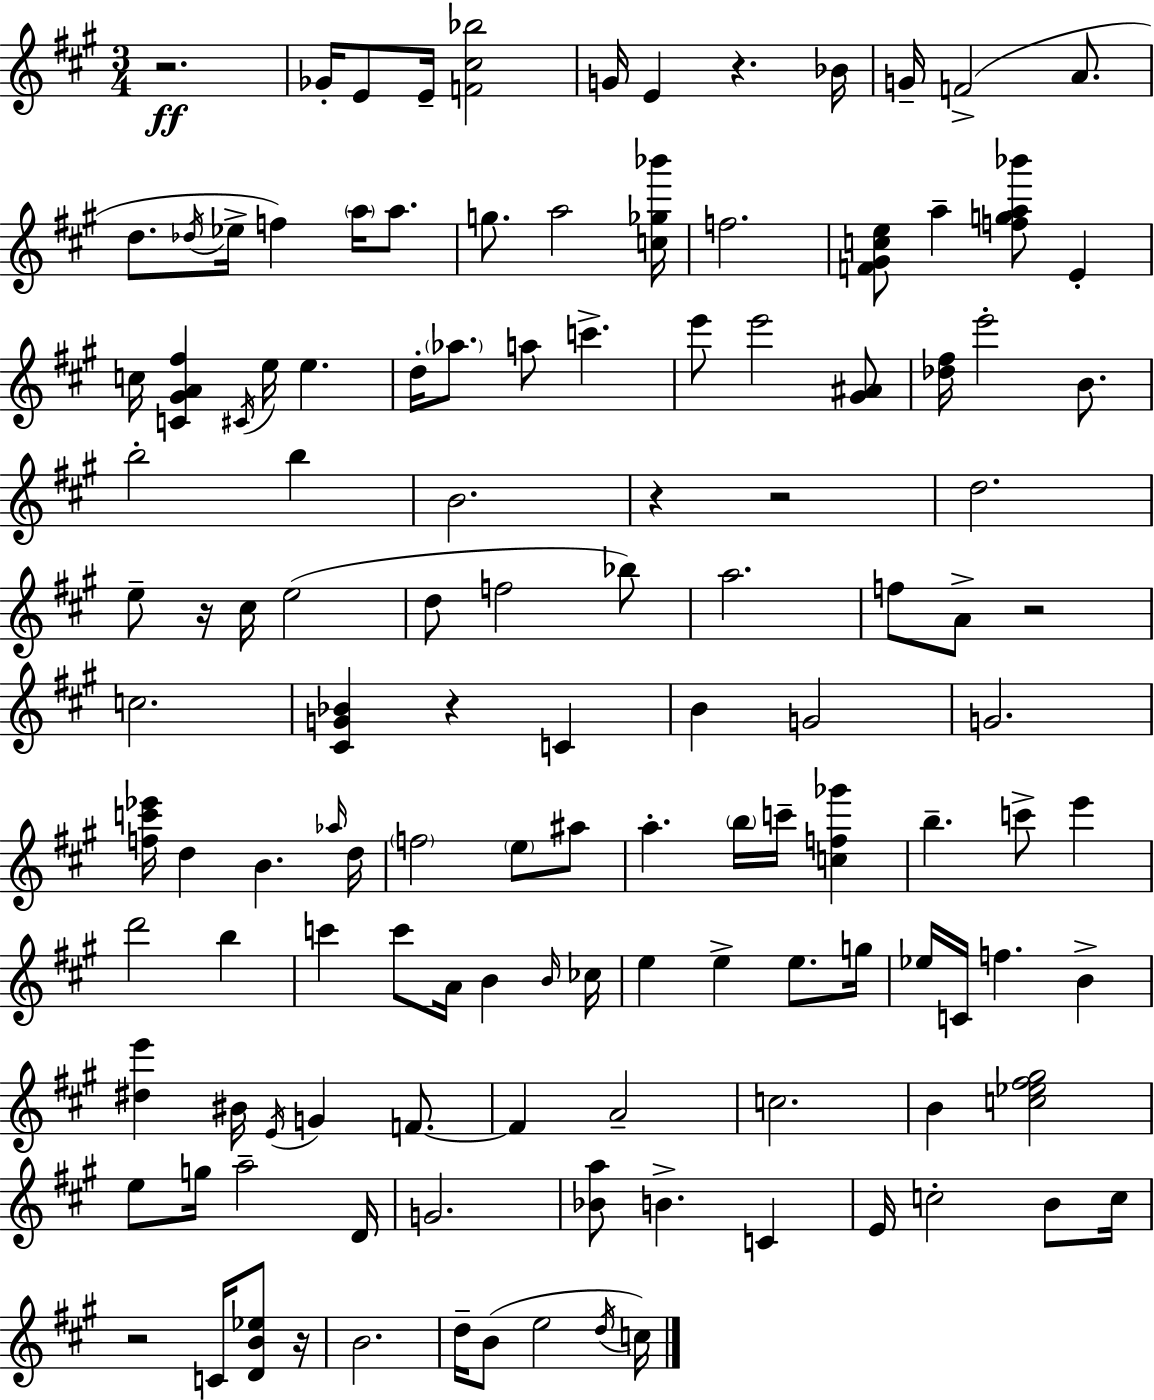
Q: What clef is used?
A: treble